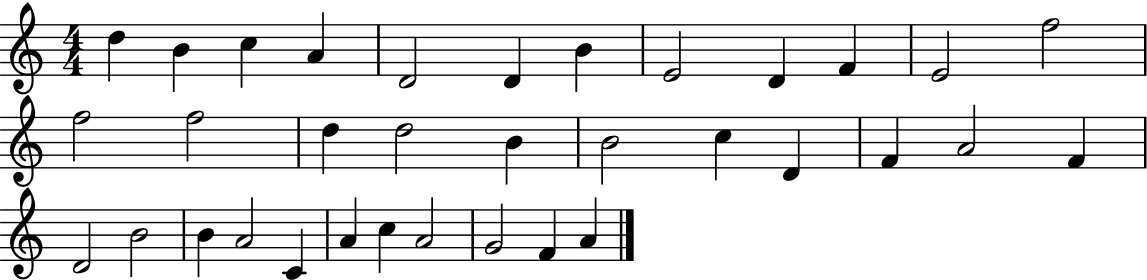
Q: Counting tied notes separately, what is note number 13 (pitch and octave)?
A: F5